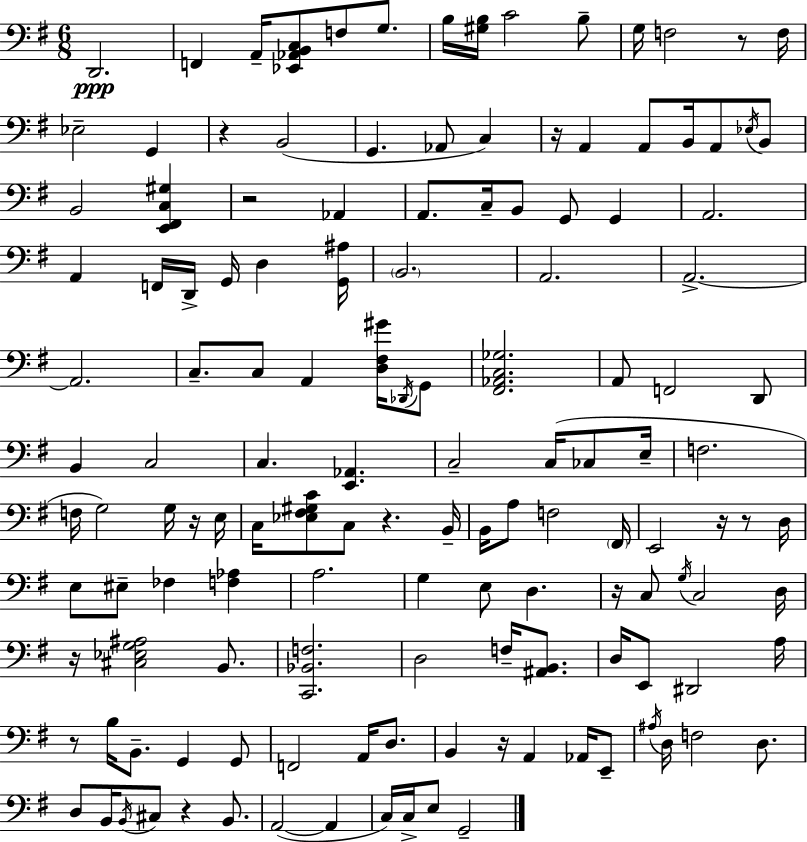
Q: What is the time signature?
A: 6/8